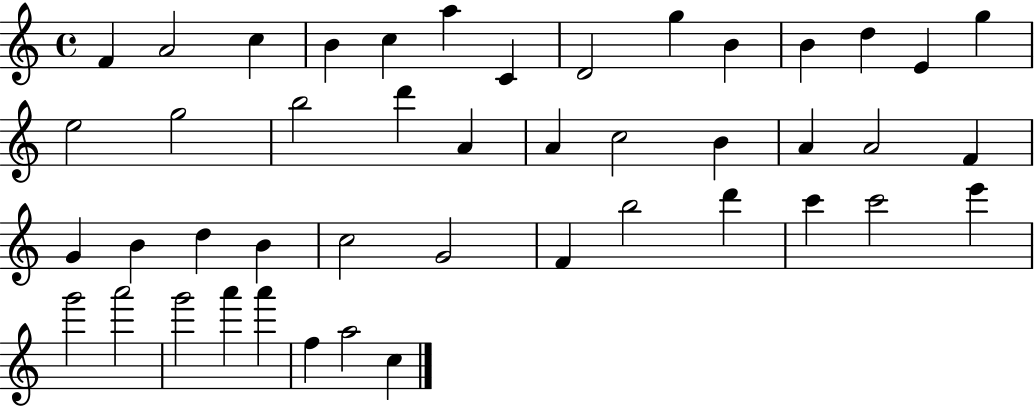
F4/q A4/h C5/q B4/q C5/q A5/q C4/q D4/h G5/q B4/q B4/q D5/q E4/q G5/q E5/h G5/h B5/h D6/q A4/q A4/q C5/h B4/q A4/q A4/h F4/q G4/q B4/q D5/q B4/q C5/h G4/h F4/q B5/h D6/q C6/q C6/h E6/q G6/h A6/h G6/h A6/q A6/q F5/q A5/h C5/q